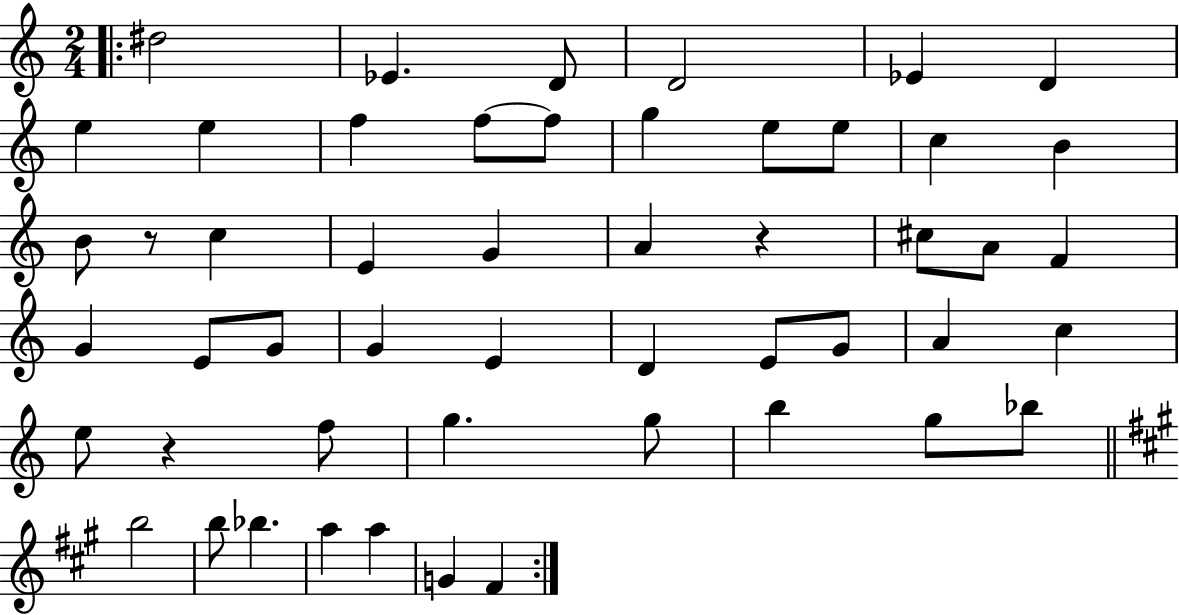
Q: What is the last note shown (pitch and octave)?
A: F#4